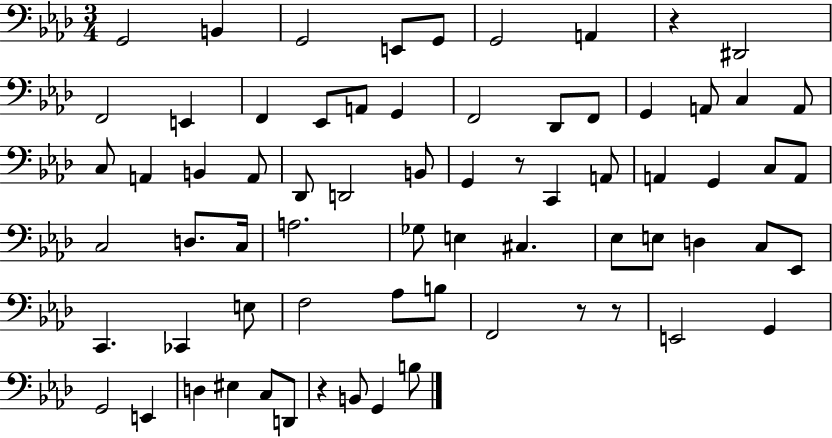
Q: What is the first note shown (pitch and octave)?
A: G2